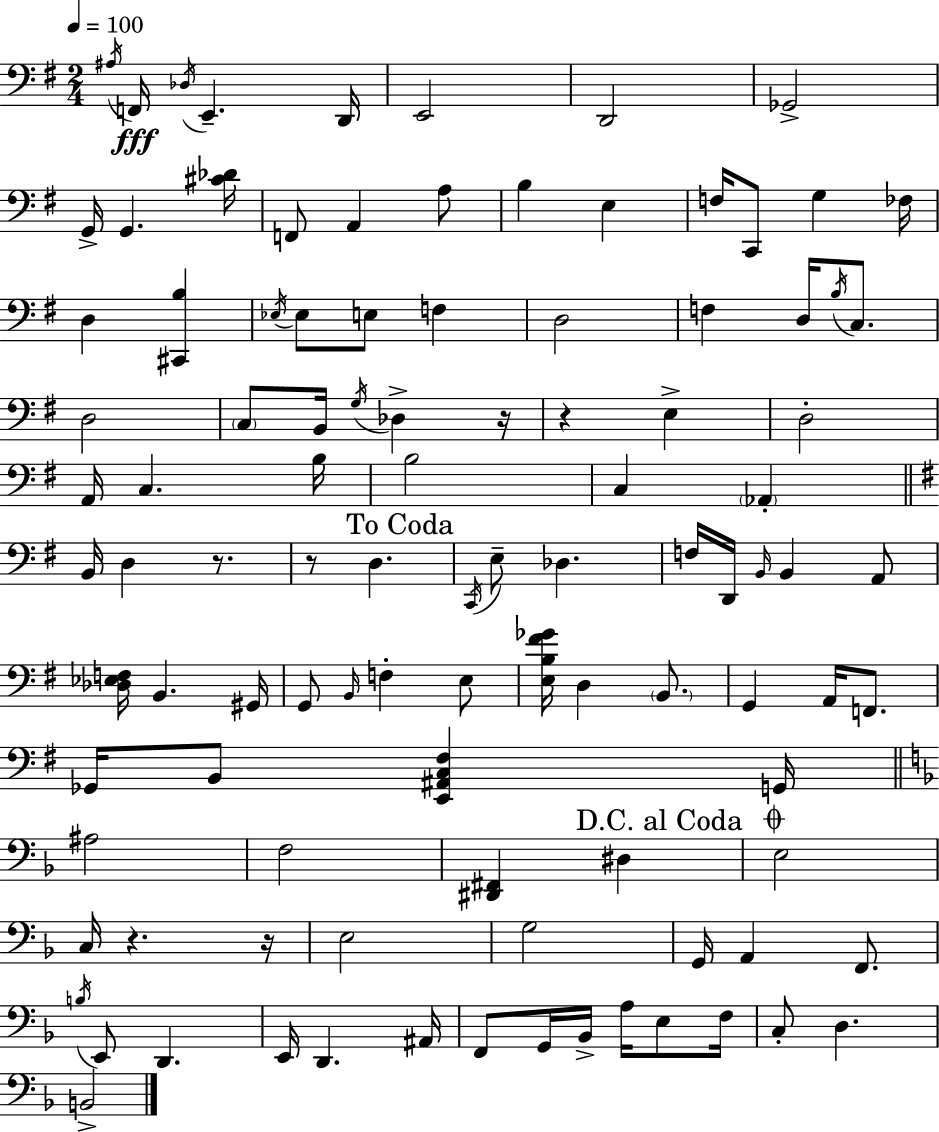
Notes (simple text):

{A#3/s} F2/s {Db3/s} E2/q. D2/s E2/h D2/h Gb2/h G2/s G2/q. [C#4,Db4]/s F2/e A2/q A3/e B3/q E3/q F3/s C2/e G3/q Fb3/s D3/q [C#2,B3]/q {Eb3/s} Eb3/e E3/e F3/q D3/h F3/q D3/s {B3/s} C3/e. D3/h C3/e B2/s {G3/s} Db3/q R/s R/q E3/q D3/h A2/s C3/q. B3/s B3/h C3/q Ab2/q B2/s D3/q R/e. R/e D3/q. {C2/s} E3/e Db3/q. F3/s D2/s {B2/s} B2/q A2/e [Db3,Eb3,F3]/s B2/q. G#2/s G2/e {B2/s} F3/q E3/e [E3,B3,F#4,Gb4]/s D3/q B2/e. G2/q A2/s F2/e. Gb2/s B2/e [E2,A#2,C3,F#3]/q G2/s A#3/h F3/h [D#2,F#2]/q D#3/q E3/h C3/s R/q. R/s E3/h G3/h G2/s A2/q F2/e. {B3/s} E2/e D2/q. E2/s D2/q. A#2/s F2/e G2/s Bb2/s A3/s E3/e F3/s C3/e D3/q. B2/h